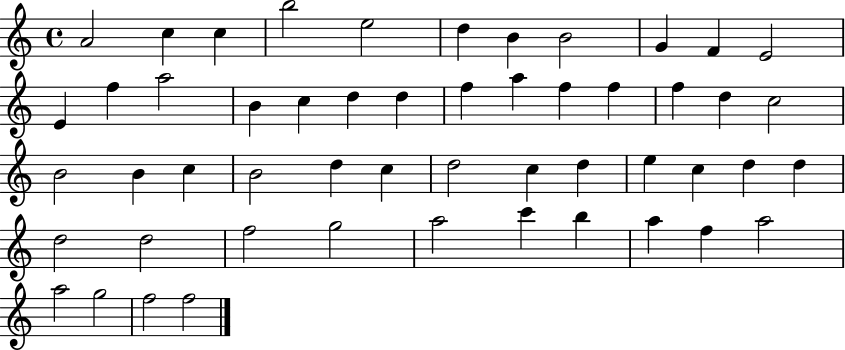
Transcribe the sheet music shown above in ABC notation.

X:1
T:
M:C
L:1/8
K:C
A4 c2 c2 | b4 e4 | d2 B2 B4 | G2 F2 E4 |
E2 f2 a4 | B2 c2 d2 d2 | f2 a2 f2 f2 | f2 d2 c4 |
B4 B2 c2 | B4 d2 c2 | d4 c2 d2 | e2 c2 d2 d2 |
d4 d4 | f4 g4 | a4 c'2 b2 | a2 f2 a4 |
a4 g4 | f4 f4 |]